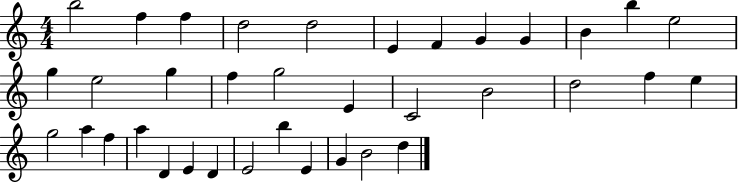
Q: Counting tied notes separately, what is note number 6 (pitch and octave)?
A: E4